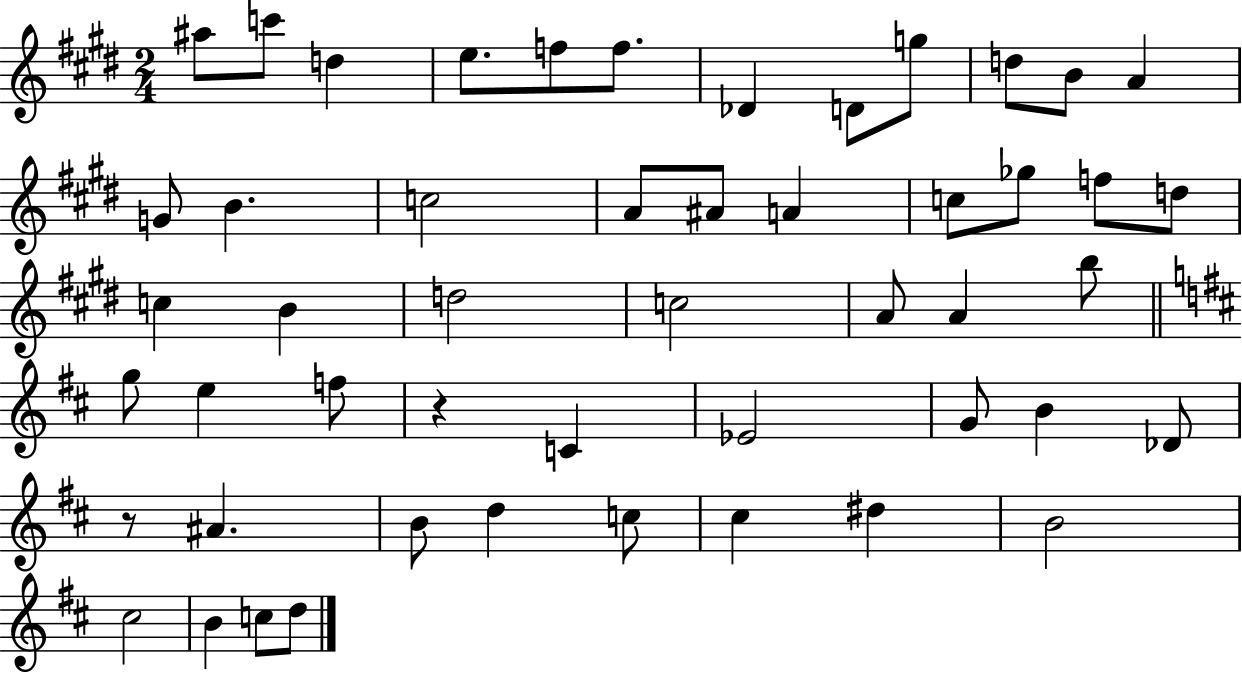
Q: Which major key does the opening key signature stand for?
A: E major